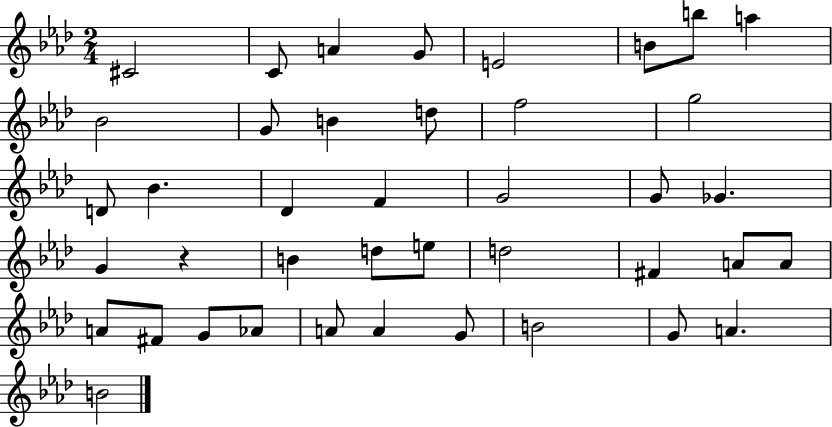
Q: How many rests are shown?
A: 1